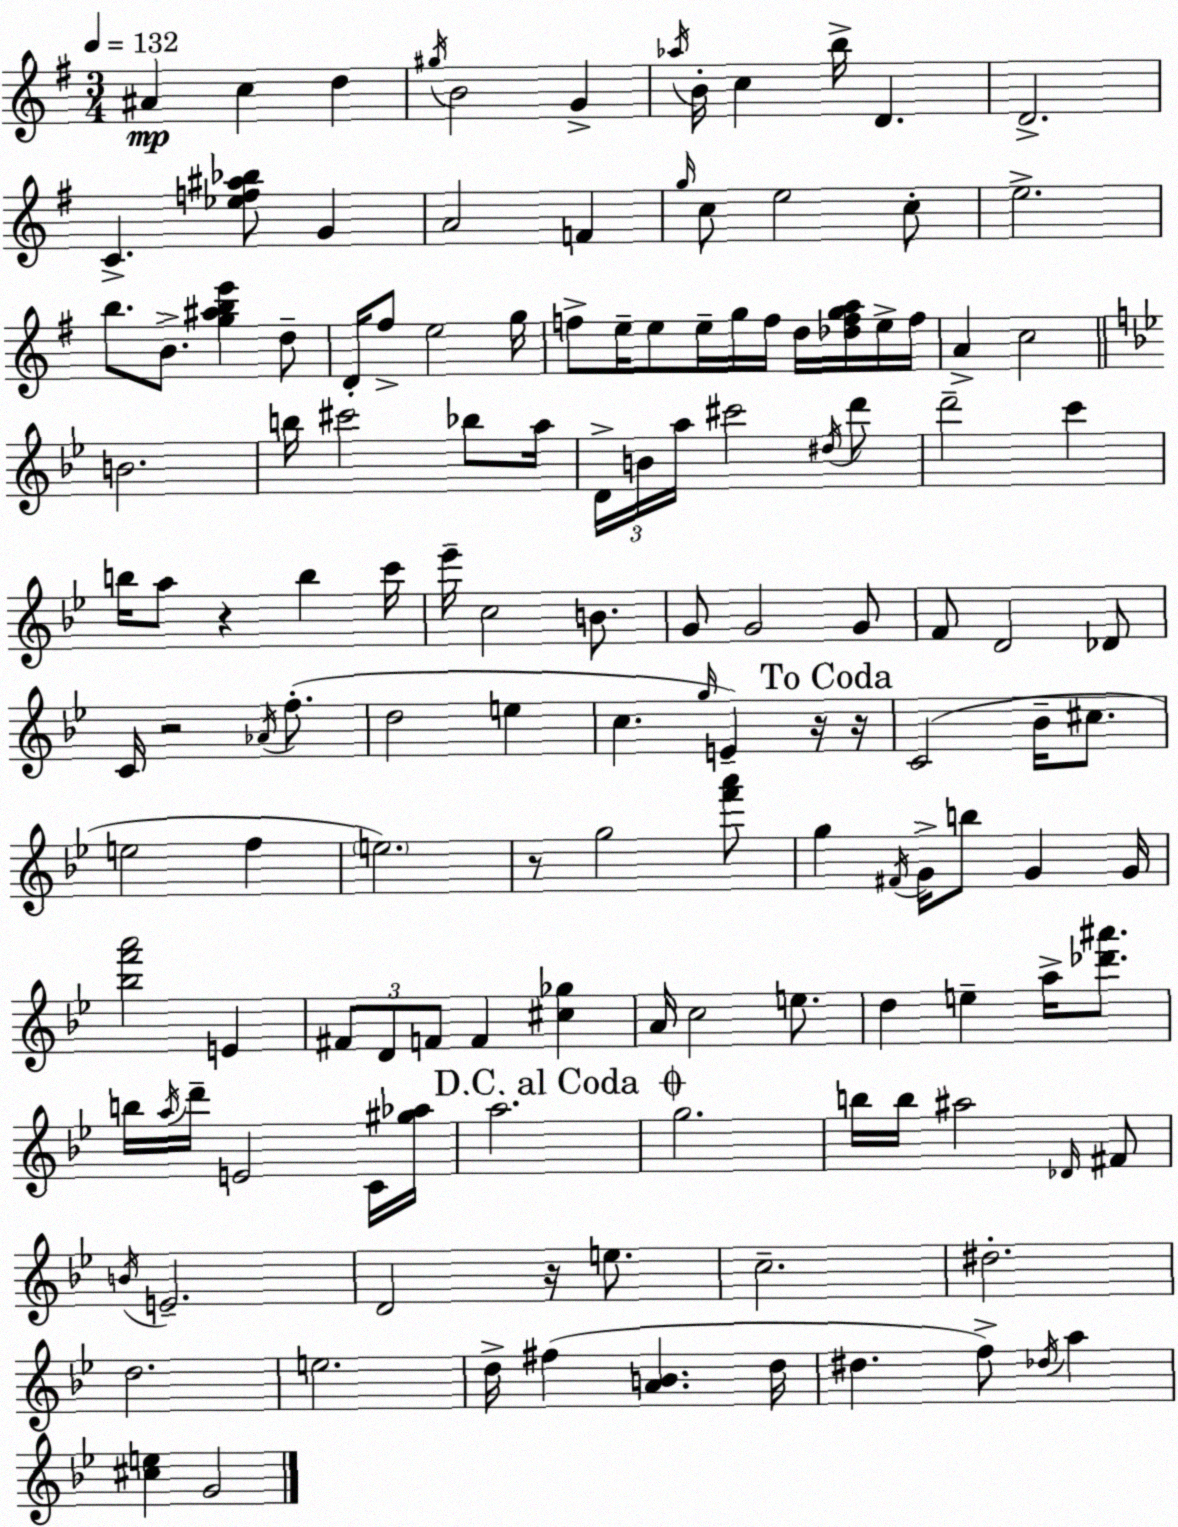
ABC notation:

X:1
T:
M:3/4
L:1/8
Q:1/4=132
K:G
!mp!^A2 c2 d2 | {/^g/2} B4 !accent!=G2 | {/_a/2} .B/2 c2 !accent!b/2 D3 | !accent!D6 |
!accent!C3 [_e=f^a_b] G2 | A4 =F2 | {g/2} c e4 .c | !accent!e6 |
b3/2 !accent!B3/2 [g^abe']2 !tenuto!d | .D/2 !accent!f e4 g/2 | !accent!=f !tenuto!e/2 e !tenuto!e/2 g/2 =f/2 d/2 [_d=fga]/2 !accent!e/2 =f/2 | !accent!A2 c4 ||
K:Bb
=B6 | =b/2 ^c'4 _b a/2 | (3!accent!D/2 =B/2 a/2 ^c'4 {/^d/2} =d' | !tenuto!d'4 c'2 |
=b/2 a z2 =b2 c'/2 | !tenuto!e'/2 c4 =B3/2 | G G4 G | F D4 _D |
C/2 z4 {/_A/2} (.f3/2 | d4 =e2 | c3 {g/2} !tenuto!=E2) z/2 z/2 "^To Coda"| (C4 !tenuto!B/2 ^c3/2 |
=e4 f2 | =e6) | z g4 [f'a'] | g2 {/^F/2} !accent!G/2 =b G2 G/2 |
[bf'a']4 =E2 | (3^F D =F =F2 [^c_g]2 | A/2 c4 =e3/2 | d2 !tenuto!=e2 !accent!a/2 [_d'^a']3/2 |
=b/2 {/a/2} !tenuto!d'/2 =E4 C/2 [^g_a]/2 | a6 "^D.C. al Coda"| !coda!g6 | =b/2 =b/2 ^a4 {_D/2} ^F |
{/=B/2} !tenuto!=E6 | D4 z/2 =e3/2 | !tenuto!c6 | .^d6 |
d6 | =e6 | !accent!d/2 (^f2 [A=B]3 d/2 | ^d3 !accent!f) {/_d/2} a2 |
[^c=e]2 G4 |]